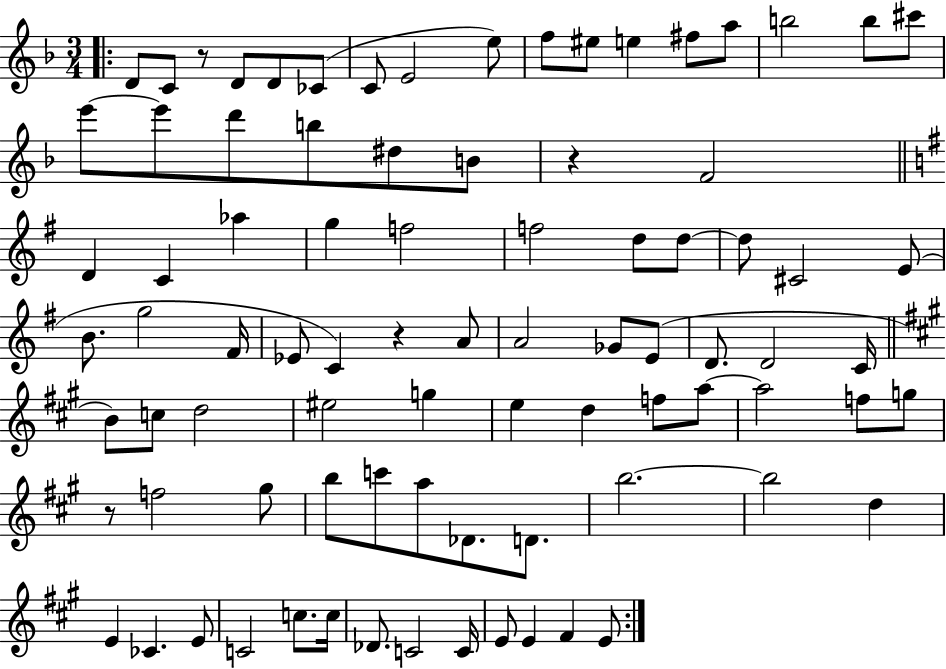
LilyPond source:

{
  \clef treble
  \numericTimeSignature
  \time 3/4
  \key f \major
  \repeat volta 2 { \bar ".|:" d'8 c'8 r8 d'8 d'8 ces'8( | c'8 e'2 e''8) | f''8 eis''8 e''4 fis''8 a''8 | b''2 b''8 cis'''8 | \break e'''8~ e'''8 d'''8 b''8 dis''8 b'8 | r4 f'2 | \bar "||" \break \key g \major d'4 c'4 aes''4 | g''4 f''2 | f''2 d''8 d''8~ | d''8 cis'2 e'8( | \break b'8. g''2 fis'16 | ees'8 c'4) r4 a'8 | a'2 ges'8 e'8( | d'8. d'2 c'16 | \break \bar "||" \break \key a \major b'8) c''8 d''2 | eis''2 g''4 | e''4 d''4 f''8 a''8~ | a''2 f''8 g''8 | \break r8 f''2 gis''8 | b''8 c'''8 a''8 des'8. d'8. | b''2.~ | b''2 d''4 | \break e'4 ces'4. e'8 | c'2 c''8. c''16 | des'8. c'2 c'16 | e'8 e'4 fis'4 e'8 | \break }
}